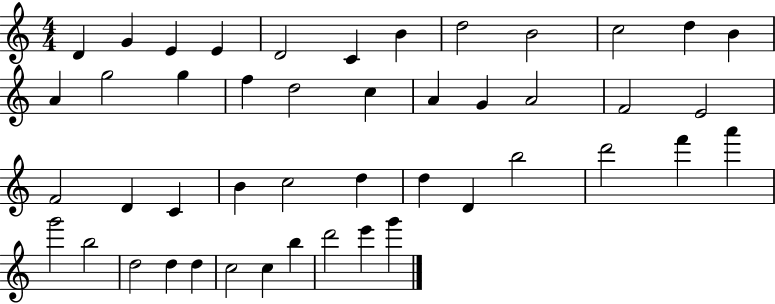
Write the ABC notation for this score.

X:1
T:
M:4/4
L:1/8
K:C
D2 G2 E2 E2 | D4 C2 B2 | d4 B4 | c4 d2 B2 |
A2 g4 g2 | f2 d4 c2 | A2 G2 A4 | F4 E4 |
F4 D2 C2 | B2 c4 d2 | d2 D2 b4 | d'4 f'2 a'2 |
g'4 b4 | d4 d2 d2 | c4 c2 b2 | d'4 e'2 g'2 |]